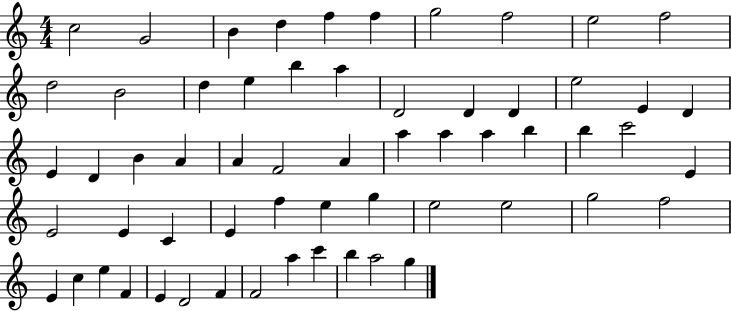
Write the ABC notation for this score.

X:1
T:
M:4/4
L:1/8
K:C
c4 G4 | B2 d2 f2 f2 | g4 f4 | e4 f4 |
d4 B4 | d2 e2 b2 a2 | D4 D2 D2 | e4 E2 D2 |
E2 D2 B2 A2 | A2 F4 A2 | a2 a2 a2 b2 | b2 c'4 E2 |
E4 E2 C2 | E2 f2 e2 g2 | e4 e4 | g4 f4 |
E2 c2 e2 F2 | E2 D4 F2 | F4 a2 c'2 | b2 a4 g2 |]